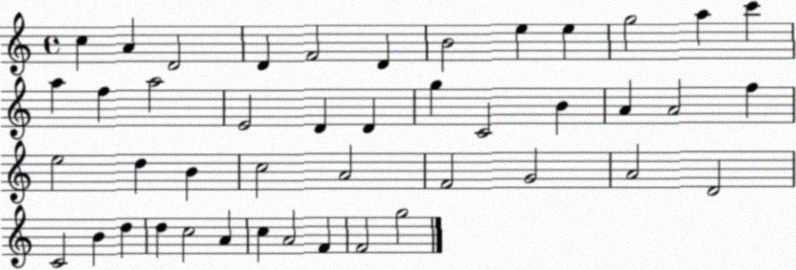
X:1
T:
M:C
L:1/8
K:C
c2 A2 D4 | D2 F4 D2 | B4 e2 e2 | g4 a2 c'2 |
a2 f2 a4 | E4 D2 D2 | g2 C4 B2 | A2 A4 f2 |
e4 d2 B2 | c4 A4 | F4 G4 | A4 D4 |
C4 B2 d2 | d2 c4 A2 | c2 A4 F2 | F4 g4 |]